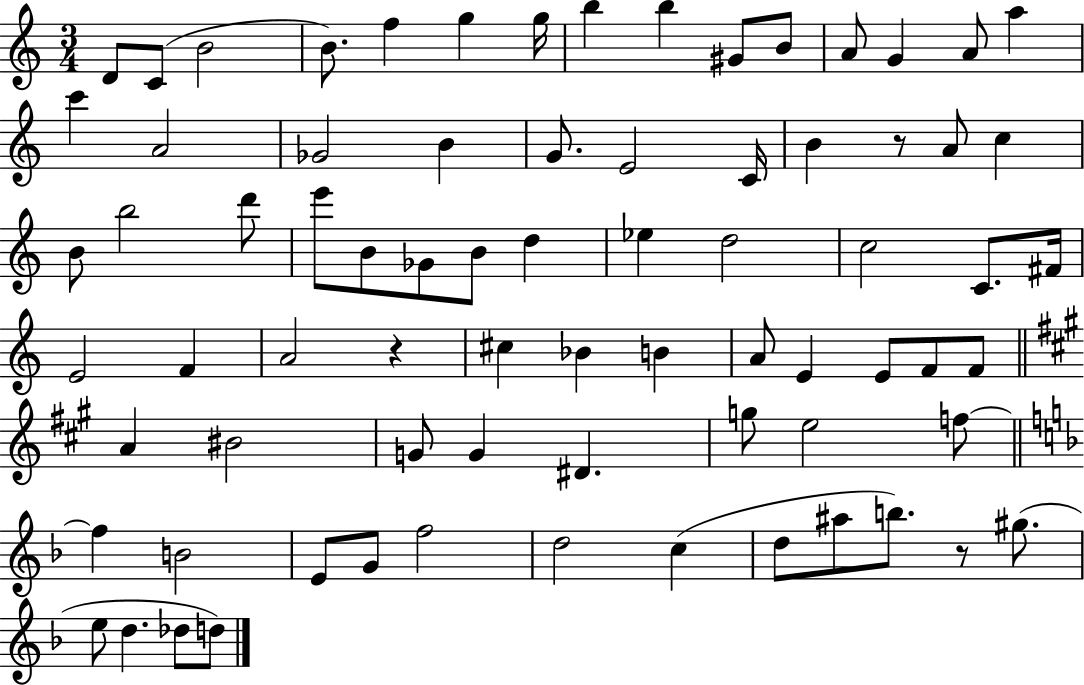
D4/e C4/e B4/h B4/e. F5/q G5/q G5/s B5/q B5/q G#4/e B4/e A4/e G4/q A4/e A5/q C6/q A4/h Gb4/h B4/q G4/e. E4/h C4/s B4/q R/e A4/e C5/q B4/e B5/h D6/e E6/e B4/e Gb4/e B4/e D5/q Eb5/q D5/h C5/h C4/e. F#4/s E4/h F4/q A4/h R/q C#5/q Bb4/q B4/q A4/e E4/q E4/e F4/e F4/e A4/q B#4/h G4/e G4/q D#4/q. G5/e E5/h F5/e F5/q B4/h E4/e G4/e F5/h D5/h C5/q D5/e A#5/e B5/e. R/e G#5/e. E5/e D5/q. Db5/e D5/e